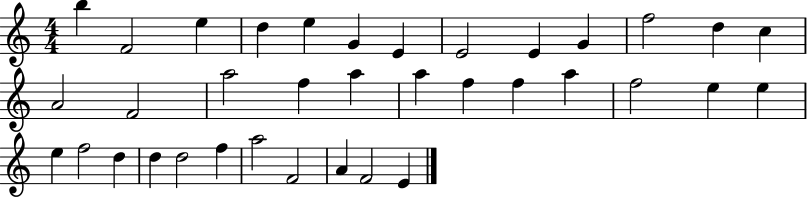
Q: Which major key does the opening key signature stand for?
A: C major